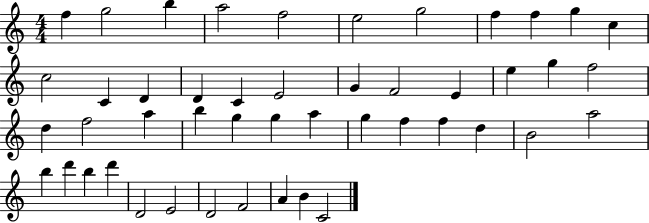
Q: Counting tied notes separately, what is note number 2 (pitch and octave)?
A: G5